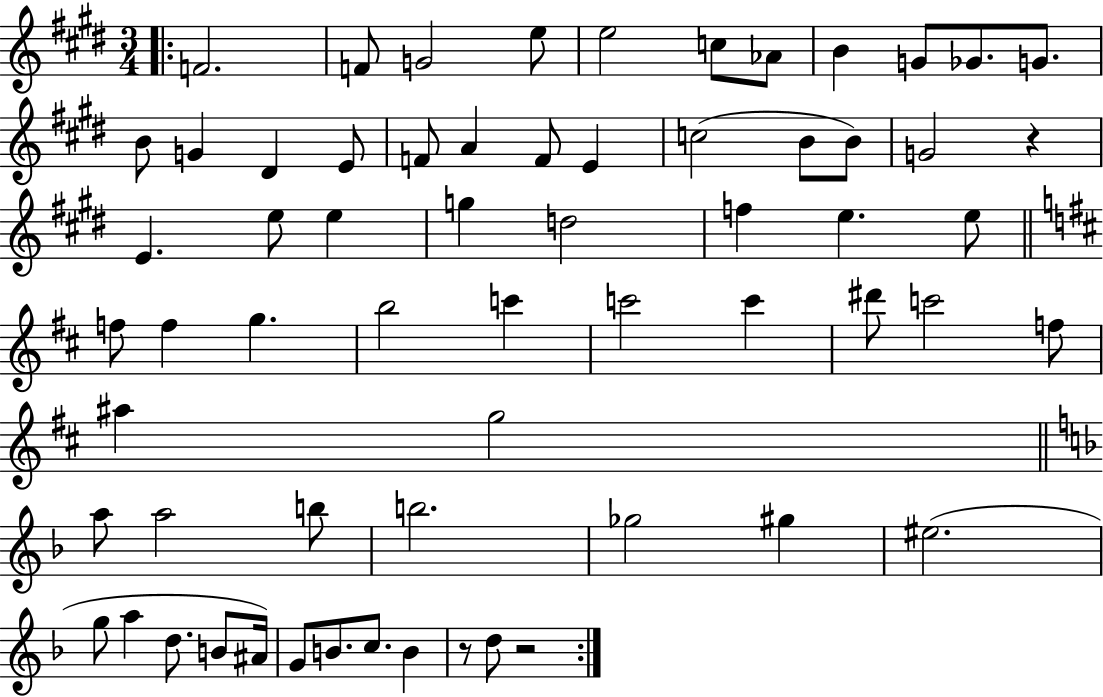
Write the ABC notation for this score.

X:1
T:
M:3/4
L:1/8
K:E
|: =F6 | =F =G4 e | e4 =c _A | B2 =G _G3/2 =G3/2 |
B =G2 D2 E | =F A2 =F E2 | (=c4 B B) | =G4 z2 |
E3 e e2 | =g2 =d4 | =f2 e3 e ||
K:D
=f =f2 g3 | b4 =c'2 | =c'4 =c'2 | ^d' =c'4 =f |
^a2 g4 ||
K:F
a a4 =b | =b6 | _g4 ^g2 | (^e6 |
g a2 d3/2 =B ^A/2) | G =B3/2 c3/2 =B2 | z d z4 :|